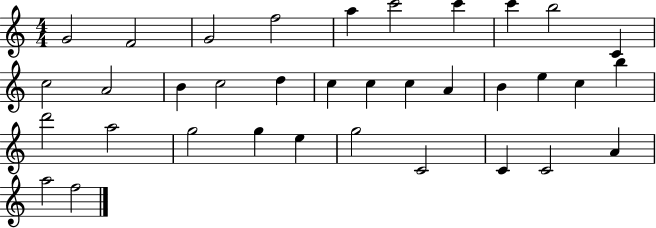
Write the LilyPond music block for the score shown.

{
  \clef treble
  \numericTimeSignature
  \time 4/4
  \key c \major
  g'2 f'2 | g'2 f''2 | a''4 c'''2 c'''4 | c'''4 b''2 c'4 | \break c''2 a'2 | b'4 c''2 d''4 | c''4 c''4 c''4 a'4 | b'4 e''4 c''4 b''4 | \break d'''2 a''2 | g''2 g''4 e''4 | g''2 c'2 | c'4 c'2 a'4 | \break a''2 f''2 | \bar "|."
}